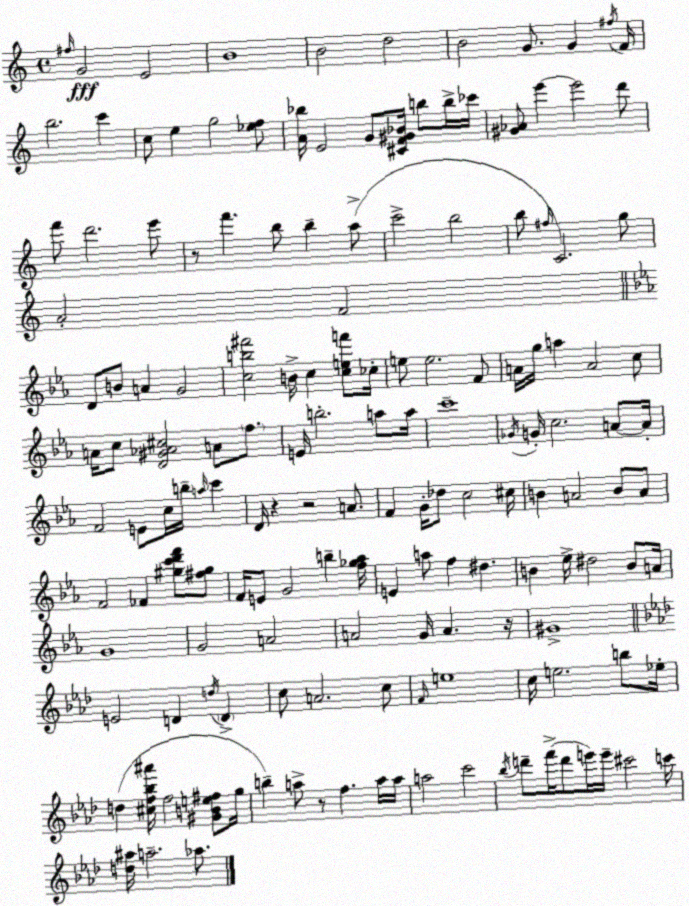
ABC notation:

X:1
T:
M:C
L:1/8
K:C
{^f/2} !fff!G4 E4 | B8 | B4 d4 | B4 G3/2 G2 {/^f/2} =F/2 |
b6 c'2 | c e2 g4 [_ef] | [A_b]/2 E4 G [^CF^G_B]/2 =b !accent!=b/2 _c'/2 | [^G_A] e'2- e'4 d' |
f' d'6 e' | z f'3 b !tenuto!b2 (!accent!a | !accent!c'4 b4 | b {^f/2} C6) g |
.A4 F4 ||
K:Eb
D =B =A2 G4 | [c=b^f']4 !accent!=B/2 c2 [c=e=f'] ._c/2 | =e =e6 F | =A/2 g/2 =a2 =A4 c |
=A/2 c [D^G_A^c]4 =A f3/2 | =E/2 .=b6 =a =a/2 | !tenuto!c'8 | {/_G/2} .=G/2 c6 =A- .=A/2 |
F4 =E c/2 !tenuto!=b/2 {=a/2} c'2 | D/2 z2 z4 =A3/2 | F2 .G/2 _d c4 ^c/2 | =B2 =A4 =B =A |
F4 _F2 [^gc'd'=f'] [^f^g] | F/2 =E G4 !tenuto!=b2 [f_ga]/2 | =E2 =a f2 ^d3 | =B2 !accent!e/2 ^d4 =B =A/2 |
G8 | G4 =A4 | =A4 G/2 =A3 z/2 | !accent!^G8 ||
K:Fm
=E4 =D2 {/=d/2} !accent!=D2 | c =A6 c | {F/2} =e8 | c/2 =e6 =b ._e/2 |
(=d2 [^cfb^a']/2 f4 [^G=B=e^f] =g/2 | !tenuto!=b2) !accent!=a z f3 =a/2 =a/2 | =a4 c'4 | {/b/2} !tenuto!=d' (!accent!f'/2 =d' =e'/2) !tenuto!=e'/2 ^c'4 =c'/2 |
[=d^a]/2 !tenuto!=a6 _a3/2 |]